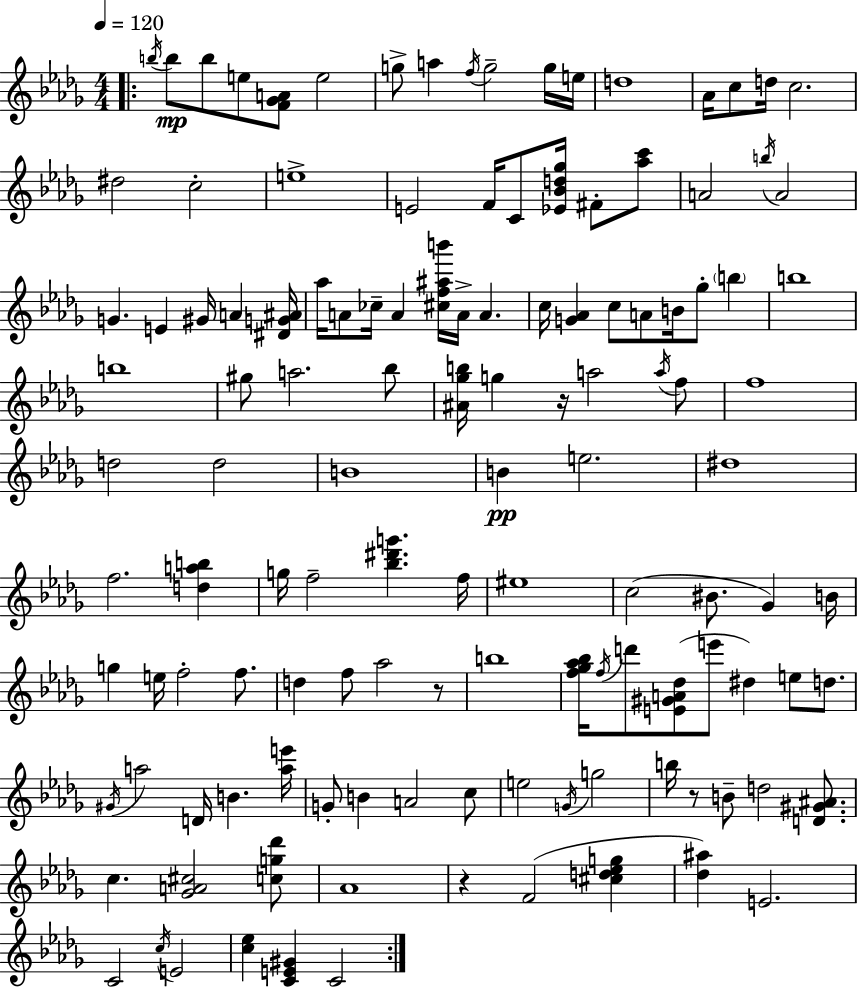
X:1
T:
M:4/4
L:1/8
Q:1/4=120
K:Bbm
|: {/=b/2} !mp!=b =b =e [FG=A] =e4 | !accent!=g =a2 {/f/2} !tenuto!=g4 =g/2 =e/2 | =d8 | A/2 c =d/2 c6 |
^d4 .c4 | !accent!=e8 | =E4 F/2 C [_EB=dg]/2 .^F [ac'] | =A4 {/=b/2} =A4 |
=G3 =E2 ^G/2 =A2 [^D=G^A]/2 | a/2 =A !tenuto!_c/2 =A2 [^cf^a=b']/2 !accent!=A/2 =A3 | c/2 [=GA]2 c =A =B/2 ._g =b2 | =b8 |
=b8 | ^g =a6 b | [^Ag=b]/2 =g2 z/2 =a4 {/=a/2} f | f8 |
=d4 =d4 | =B8 | !pp!=B2 =e6 | ^d8 |
f6 [=d=a=b]2 | =g/2 !tenuto!f4 [b^d'=g']3 f/2 | ^e8 | (c4 ^B3/2 G2) =B/2 |
=g2 =e/2 .f4 f3/2 | =d2 f a4 z | =b8 | [fgab]/2 {/f/2} =d' ([=E^G=A_d] =e' ^d2) =e =d3/2 |
{/^G/2} =a4 =D/2 =B3 [=a=e']/2 | .=G =B2 =A4 c | =e4 {/=G/2} =g4 | =b/2 z !tenuto!=B =d4 [=D^G^A]3/2 |
c3 [G=A^c]4 [=c=gd'] | A8 | z2 (F4 [^c=de=g]2 | [d^a]2) =E6 |
C4 {/c/2} =E4 | [ce]2 [C=E^G]2 C4 :|